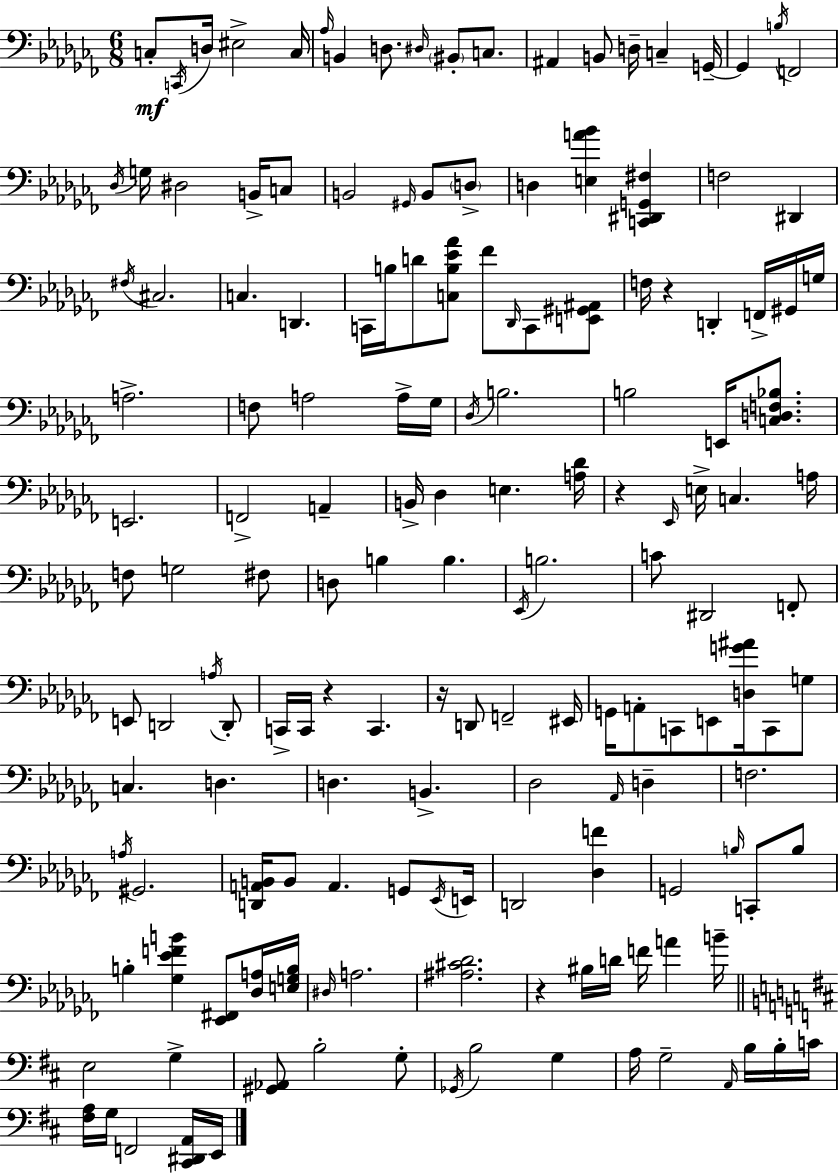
C3/e {C2/s} D3/s E#3/h C3/s {Ab3/s} B2/q D3/e. {D#3/s} B#2/e C3/e. A#2/q B2/e D3/s C3/q G2/s G2/q {B3/s} F2/h {Db3/s} G3/s D#3/h B2/s C3/e B2/h {G#2/s} B2/e D3/e D3/q [E3,A4,Bb4]/q [C2,D#2,G2,F#3]/q F3/h D#2/q {F#3/s} C#3/h. C3/q. D2/q. C2/s B3/s D4/e [C3,B3,Eb4,Ab4]/e Fb4/e {Db2/s} C2/e [E2,G#2,A#2]/e F3/s R/q D2/q F2/s G#2/s G3/s A3/h. F3/e A3/h A3/s Gb3/s {Db3/s} B3/h. B3/h E2/s [C3,D3,F3,Bb3]/e. E2/h. F2/h A2/q B2/s Db3/q E3/q. [A3,Db4]/s R/q {Eb2/s} E3/s C3/q. A3/s F3/e G3/h F#3/e D3/e B3/q B3/q. {Eb2/s} B3/h. C4/e D#2/h F2/e E2/e D2/h {A3/s} D2/e C2/s C2/s R/q C2/q. R/s D2/e F2/h E#2/s G2/s A2/e C2/e E2/e [D3,G4,A#4]/s C2/e G3/e C3/q. D3/q. D3/q. B2/q. Db3/h {Ab2/s} D3/q F3/h. {A3/s} G#2/h. [D2,A2,B2]/s B2/e A2/q. G2/e {Eb2/s} E2/s D2/h [Db3,F4]/q G2/h {B3/s} C2/e B3/e B3/q [Gb3,Eb4,F4,B4]/q [Eb2,F#2]/e [Db3,A3]/s [E3,G3,B3]/s {D#3/s} A3/h. [A#3,C#4,Db4]/h. R/q B#3/s D4/s F4/s A4/q B4/s E3/h G3/q [G#2,Ab2]/e B3/h G3/e {Gb2/s} B3/h G3/q A3/s G3/h {A2/s} B3/s B3/s C4/s [F#3,A3]/s G3/s F2/h [C#2,D#2,A2]/s E2/s